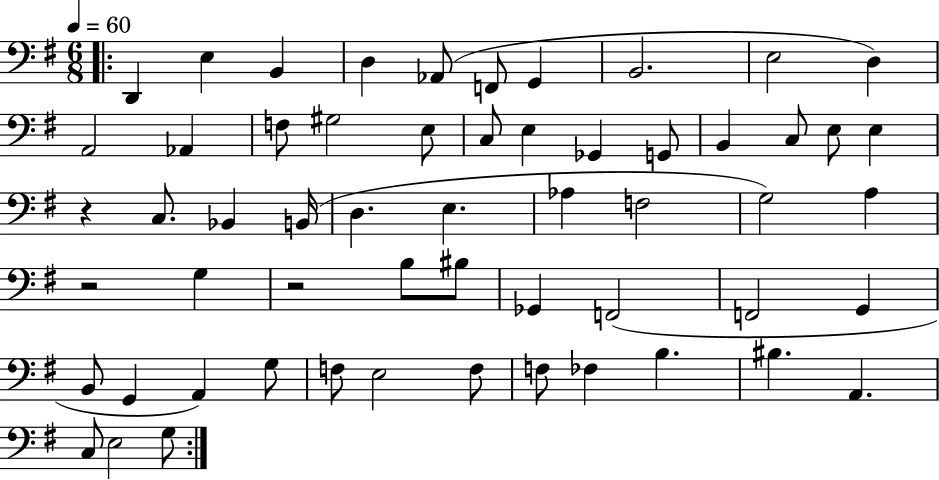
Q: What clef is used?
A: bass